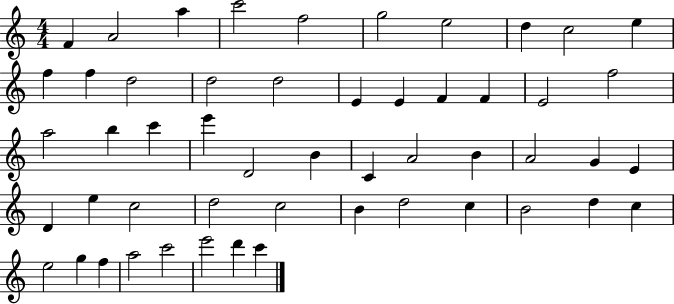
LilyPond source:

{
  \clef treble
  \numericTimeSignature
  \time 4/4
  \key c \major
  f'4 a'2 a''4 | c'''2 f''2 | g''2 e''2 | d''4 c''2 e''4 | \break f''4 f''4 d''2 | d''2 d''2 | e'4 e'4 f'4 f'4 | e'2 f''2 | \break a''2 b''4 c'''4 | e'''4 d'2 b'4 | c'4 a'2 b'4 | a'2 g'4 e'4 | \break d'4 e''4 c''2 | d''2 c''2 | b'4 d''2 c''4 | b'2 d''4 c''4 | \break e''2 g''4 f''4 | a''2 c'''2 | e'''2 d'''4 c'''4 | \bar "|."
}